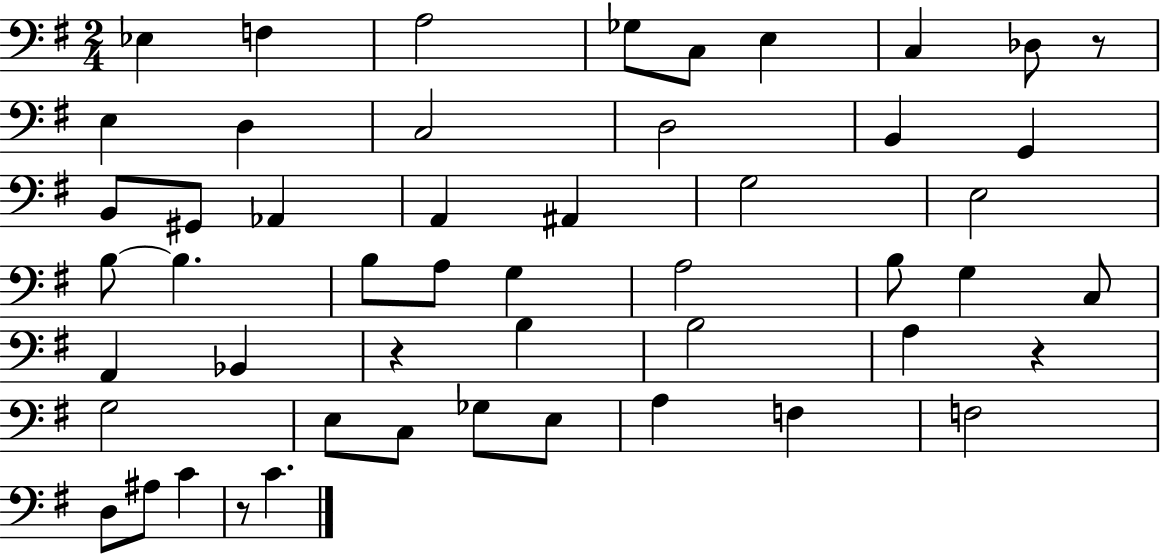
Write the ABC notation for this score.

X:1
T:
M:2/4
L:1/8
K:G clef=bass
_E,2 =F,2 | A,4 | _G, C, E,2 | C,2 _D, z |
E,2 D,2 | C,4 | D,4 | B,,2 G,,2 |
B,, ^G,, _A,,2 | A,,2 ^A,,2 | G,4 | E,4 |
B,- B,3 | B, A, G,2 | A,4 | B, G,2 C, |
A,,2 _B,,2 | z2 B,2 | B,4 | A,2 z2 |
G,4 | E, C, _G, E, | A,2 =F,2 | =F,4 |
D, ^A, C2 | z C3 |]